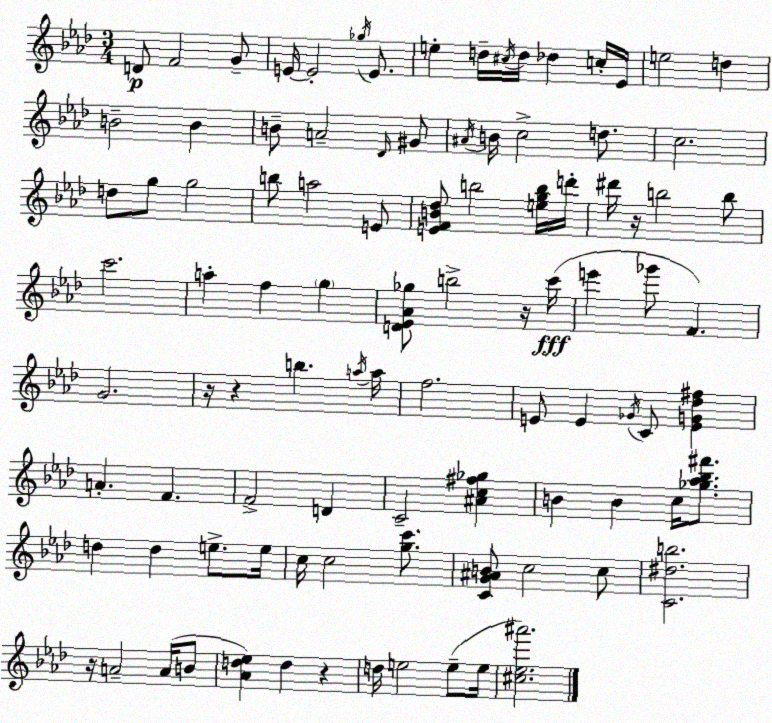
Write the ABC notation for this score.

X:1
T:
M:3/4
L:1/8
K:Fm
!p!=D F4 !tenuto!G | =E/2- .=E4 {/_g/2} =E3/2 | .=e2 !tenuto!=d/2 {/^c/2} =d/2 _d2 .=c/2 _E/2 | =e4 =d2 |
!tenuto!=B4 =B2 | !tenuto!=B !tenuto!=A4 {D/2} ^G | {/^A/2} =B/2 !accent!c4 =d3/2 | c6 |
=d g g4 | =b =a4 =E | [=EF=Bd] =b4 [=eg=b]/2 .=d'/2 | ^d'/2 z/2 =b4 =b |
c'6 | .=a2 f2 g2 | [=DEA_g] !accent!=b4 z/2 (!fff!c'/2 | =e'2 _g' F3) |
G6 | z/2 z2 =b3 {/=a/2} =a/2 | f6 | =E =E2 {/_G/2} C [=E=Gd^f]2 |
.=A3 F3 | !accent!F4 =D2 | !tenuto!C4 [^Ac^f_g]2 | =B2 =B2 c/2 [_ga_b^f']3/2 |
=d2 =d2 !accent!=e3/2 =e/2 | c/2 c4 [gc']3/2 | [CG^A=B] c4 c | [C^d=b]6 |
z/2 !tenuto!=A4 (=A/2 =B | [A=de]2) =d2 z2 | =d/2 =e4 (!tenuto!=e =e/2 | [^ce^a']6) |]